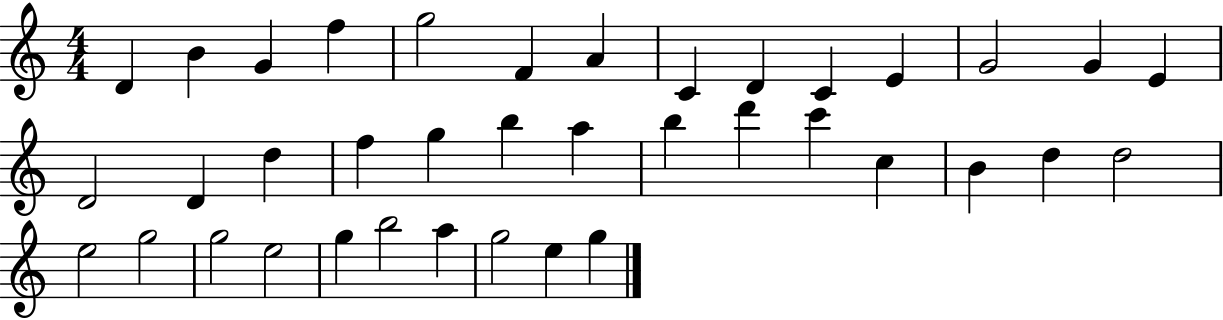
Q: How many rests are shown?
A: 0